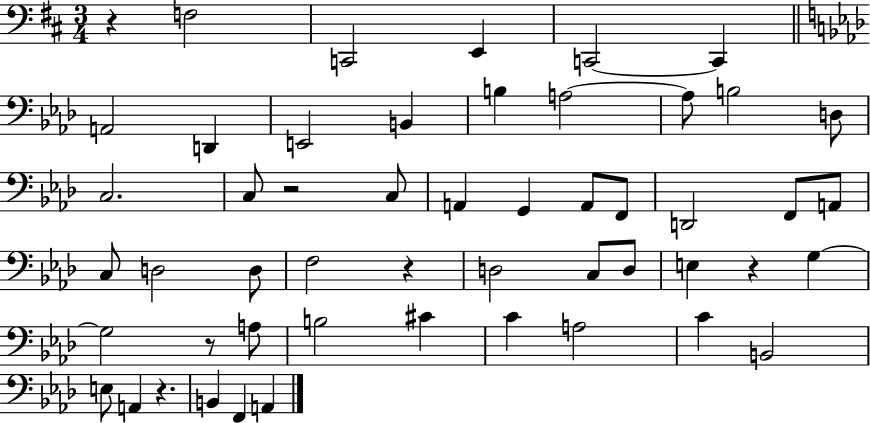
X:1
T:
M:3/4
L:1/8
K:D clef=bass
z2 =F,4 | =C,,4 E,,2 | =C,,4- =C,,2 ||
K:Ab clef=bass
=A,,4 =D,,2 | =E,,4 =B,,2 | =B,2 =A,4- | =A, =B,4 =D, |
C,6 | C, z4 C, | =A,,2 G,,2 =A,, F,, | =D,,4 F,, =A,, |
C, =D,4 =D, | F,4 z2 | =D,4 C, =D, | =E,2 z2 G,2- |
G,4 z =A, | =B,4 ^C2 | C2 =A,4 | C2 =B,,4 |
=E, =A,,2 z3 | =B,,2 F,,2 =A,,2 |]